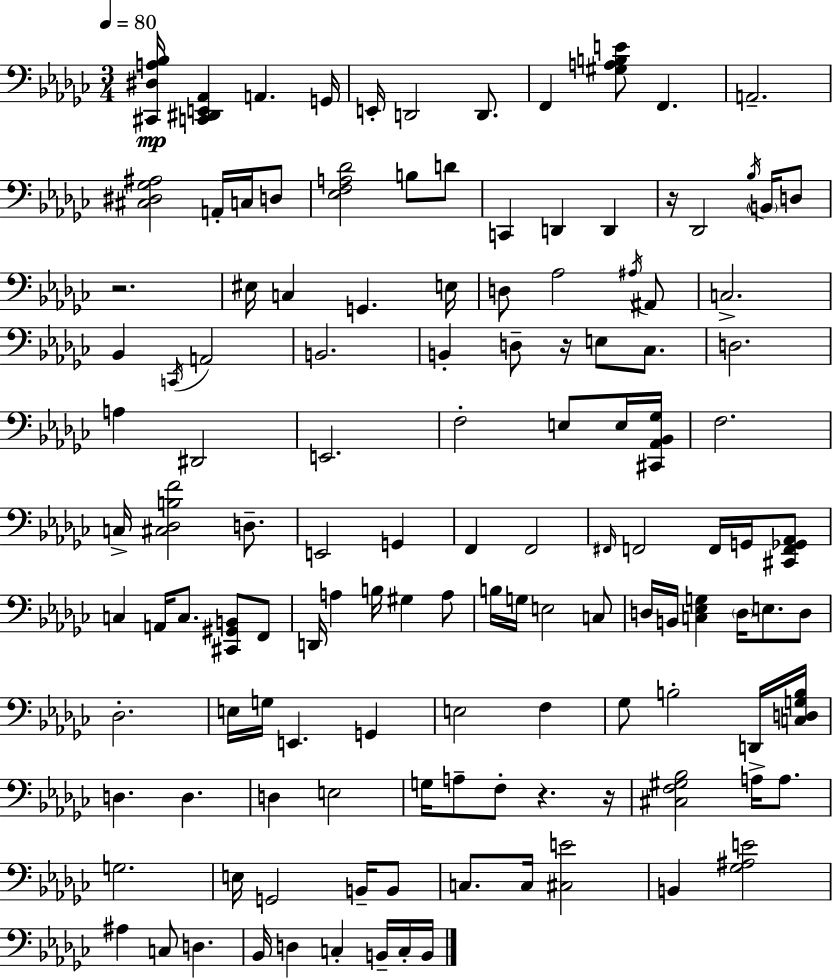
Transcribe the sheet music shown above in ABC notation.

X:1
T:
M:3/4
L:1/8
Q:1/4=80
K:Ebm clef=bass
!mp![^C,,^D,=A,B,]/2 [=C,,^D,,=E,,_A,,]2 =A,,3 =G,,/2 | .=E,,/2 =D,,4 =D,,3/2 | F,,2 [^G,=A,=B,=E] F,,3 | !tenuto!=A,,6 |
[^C,^D,G,^A,]4 .=A,,/2 =C,/2 =D, | [E,F,=A,D]4 =B, =D | =C,,2 =D,,2 =D,,2 | z/2 D,,4 {/B,/2} =B,,/2 =D, |
z6 | ^E,/2 =C,2 =G,,3 =E,/2 | =D, A,4 {/^A,/2} ^A,, | !accent!=C,6 |
B,,2 {/=C,,/2} =A,,4 | =B,,6 | .=B,,2 !tenuto!=D, z/2 =E, C,3/2 | =D,6 |
=A,2 ^D,,4 | =E,,6 | .F,4 =E, =E,/2 [^C,,A,,B,,G,]/2 | F,6 |
!accent!=C,/2 [^C,D,=B,F]4 !tenuto!=D,3/2 | =E,,4 =G,,2 | F,,2 F,,4 | {^F,,/2} =F,,4 =F,,/2 =G,,/2 [^C,,=F,,_G,,A,,] |
=C,2 =A,,/2 =C,3/2 [^C,,^G,,=B,,] F,, | =D,,/2 =A,2 =B,/2 ^G,2 =A, | =B,/2 =G,/2 =E,4 =C, | =D,/2 =B,,/2 [=C,E,=G,]2 =D,/2 =E,3/2 =D, |
.D,6 | =E,/2 =G,/2 =E,,3 =G,,2 | =E,4 F,2 | G, .=B,4 =D,,/2 [=C,=D,=G,=B,]/2 |
=D,3 =D,3 | =D,2 =E,4 | =G,/2 !tenuto!=A, .F, z3 z/2 | [^C,F,^G,B,]4 !accent!=A,/2 =A,3/2 |
=G,6 | =E,/2 =G,,4 !tenuto!=B,,/2 =B,, | =C,3/2 =C,/2 [^C,=E]4 | =B,,2 [G,^A,=E]4 |
^A,2 =C, =D,3 | B,,/2 =D,2 .=C,2 !tenuto!=B,,/2 .=C,/2 =B,,/2 |]